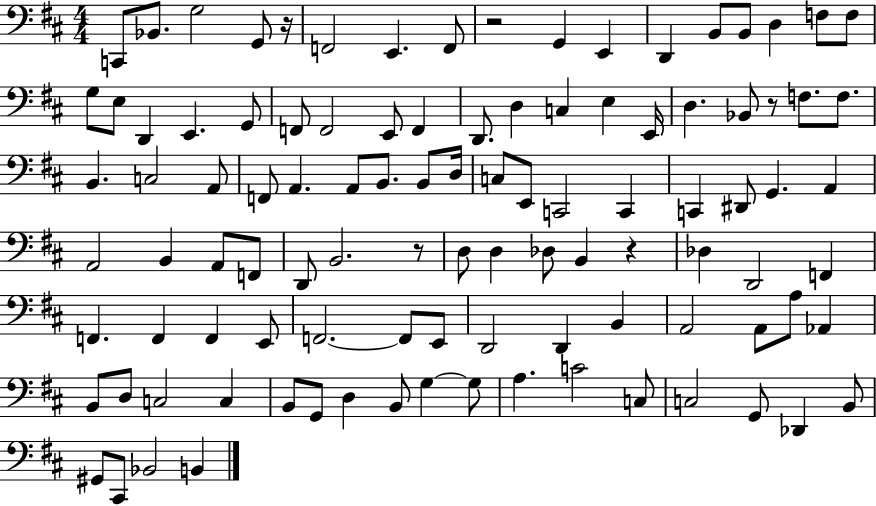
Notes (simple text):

C2/e Bb2/e. G3/h G2/e R/s F2/h E2/q. F2/e R/h G2/q E2/q D2/q B2/e B2/e D3/q F3/e F3/e G3/e E3/e D2/q E2/q. G2/e F2/e F2/h E2/e F2/q D2/e. D3/q C3/q E3/q E2/s D3/q. Bb2/e R/e F3/e. F3/e. B2/q. C3/h A2/e F2/e A2/q. A2/e B2/e. B2/e D3/s C3/e E2/e C2/h C2/q C2/q D#2/e G2/q. A2/q A2/h B2/q A2/e F2/e D2/e B2/h. R/e D3/e D3/q Db3/e B2/q R/q Db3/q D2/h F2/q F2/q. F2/q F2/q E2/e F2/h. F2/e E2/e D2/h D2/q B2/q A2/h A2/e A3/e Ab2/q B2/e D3/e C3/h C3/q B2/e G2/e D3/q B2/e G3/q G3/e A3/q. C4/h C3/e C3/h G2/e Db2/q B2/e G#2/e C#2/e Bb2/h B2/q